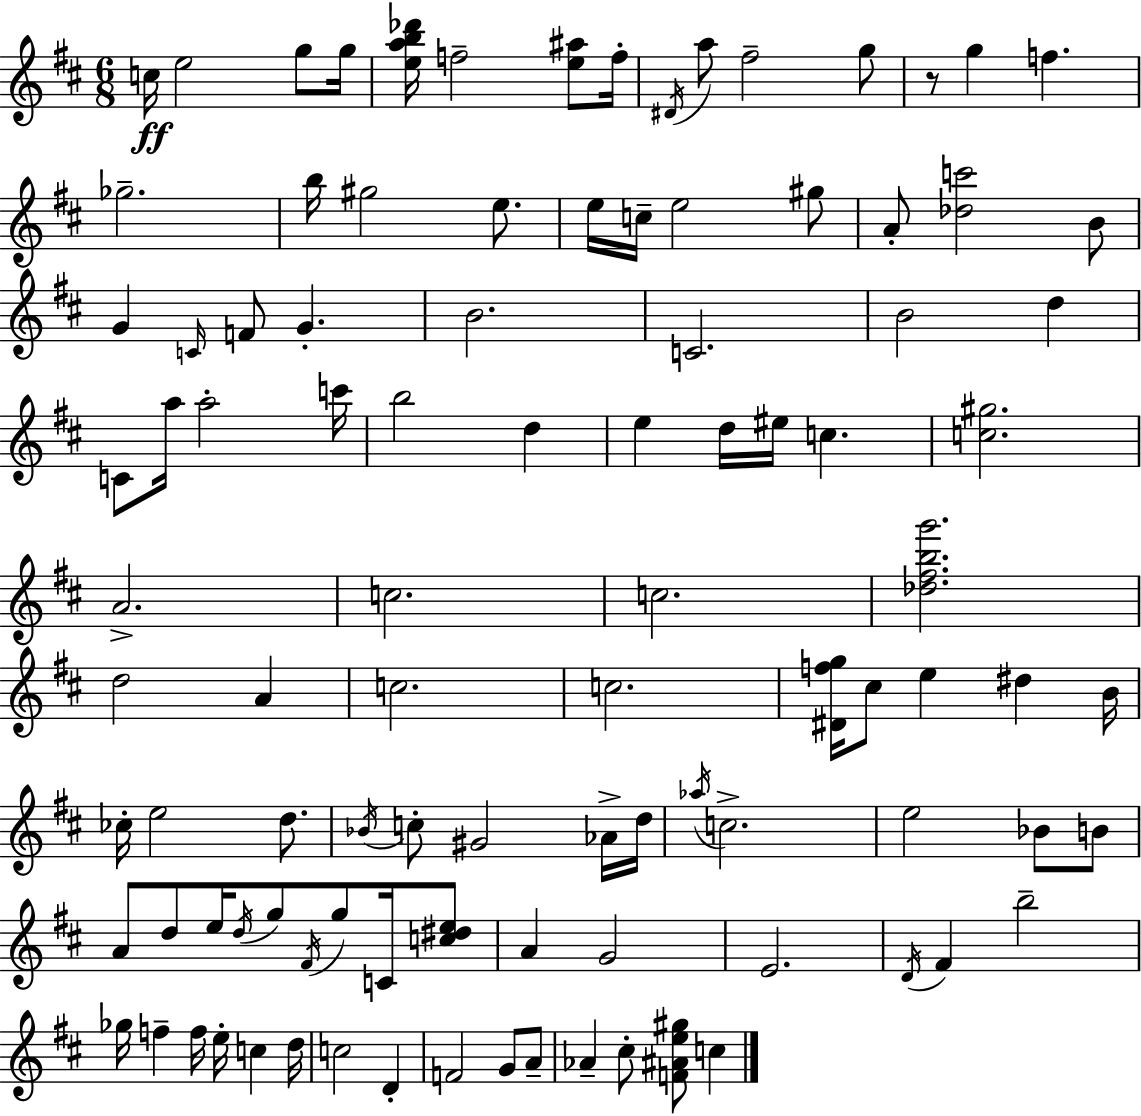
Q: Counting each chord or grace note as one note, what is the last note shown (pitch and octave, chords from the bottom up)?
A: C5